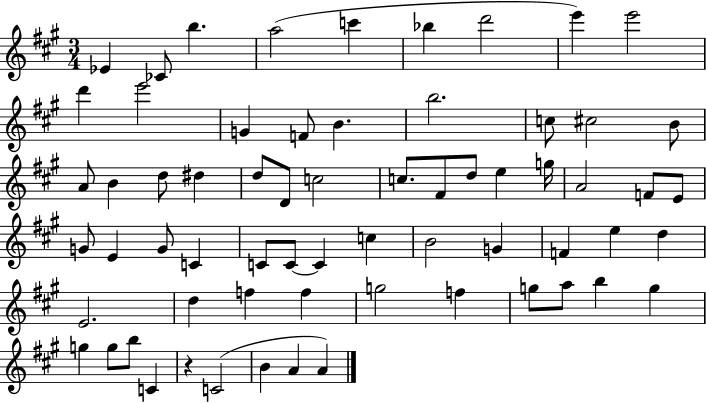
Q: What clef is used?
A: treble